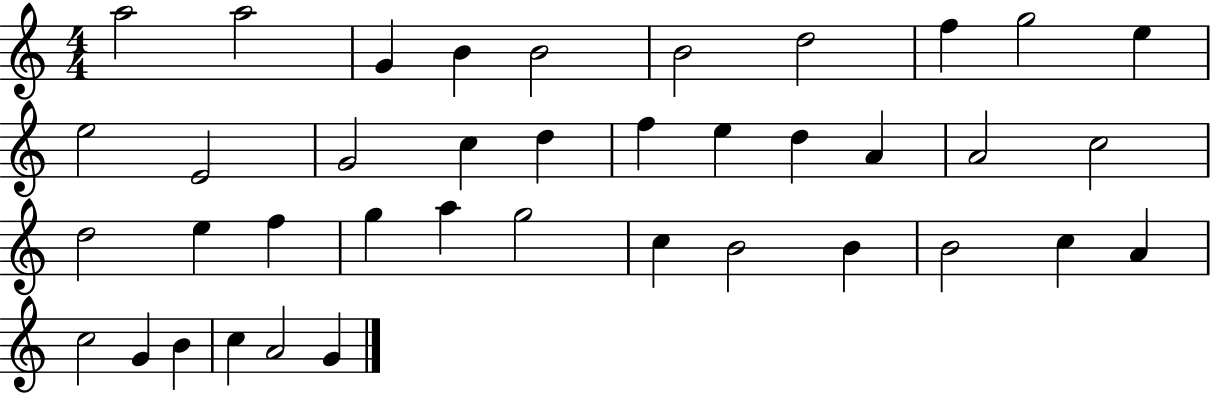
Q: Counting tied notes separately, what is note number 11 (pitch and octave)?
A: E5